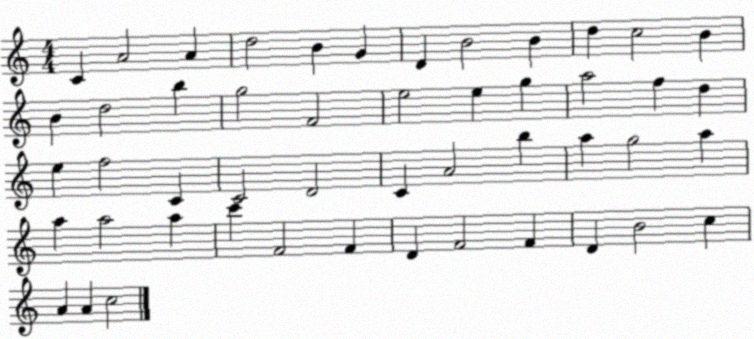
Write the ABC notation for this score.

X:1
T:
M:4/4
L:1/8
K:C
C2 A4 A2 | d4 B2 G2 | D2 B4 B2 | d2 c4 B2 |
B2 d4 b2 | g4 F4 | e4 e2 g2 | a4 f2 d2 |
e2 f4 C2 | C4 D4 | C2 A4 b2 | a2 g4 a2 |
a2 a4 a2 | c'2 F4 F2 | D2 F4 F2 | D2 B4 c2 |
A2 A2 c4 |]